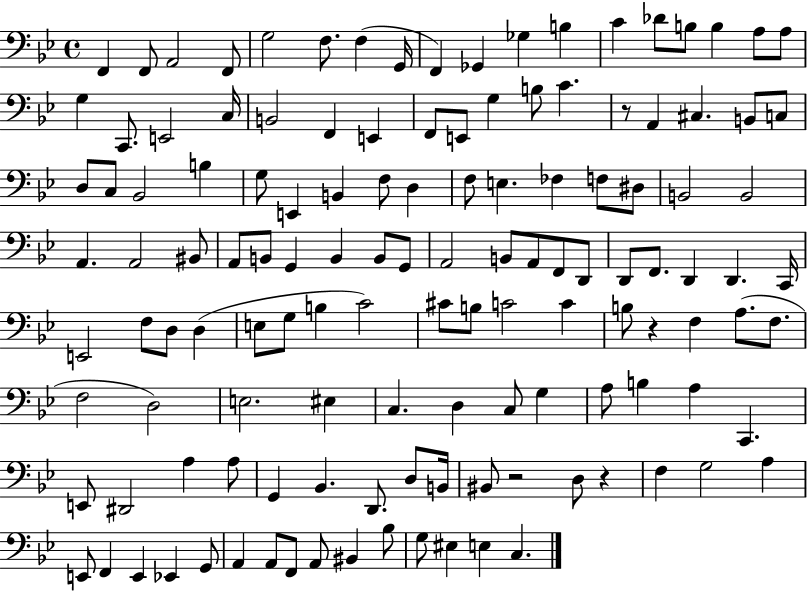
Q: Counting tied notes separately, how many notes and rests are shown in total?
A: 130